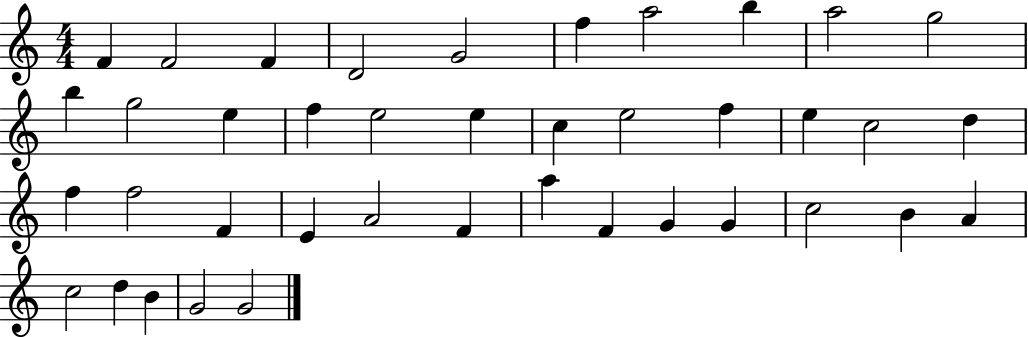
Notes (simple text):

F4/q F4/h F4/q D4/h G4/h F5/q A5/h B5/q A5/h G5/h B5/q G5/h E5/q F5/q E5/h E5/q C5/q E5/h F5/q E5/q C5/h D5/q F5/q F5/h F4/q E4/q A4/h F4/q A5/q F4/q G4/q G4/q C5/h B4/q A4/q C5/h D5/q B4/q G4/h G4/h